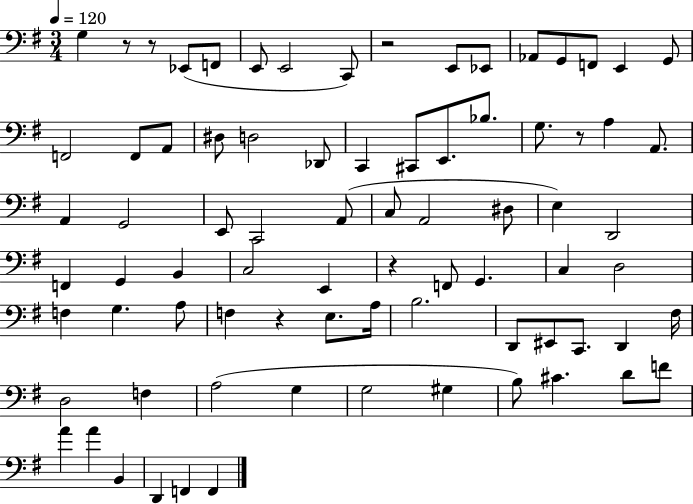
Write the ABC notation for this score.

X:1
T:
M:3/4
L:1/8
Q:1/4=120
K:G clef=bass
G,2 z z (_E,, =F,, | E,, E,,4 C,,) | z4 E,, _E,, | _A,, G,, =F,, E,,2 G,, |
=F,,4 =F,, A,, | ^D, =D,4 _D,, | C,,2 ^C,, E,,3/2 _B,3/2 | G,3/2 z A,2 A,,3/2 |
A,,2 G,,4 | E,, C,,4 (A,, | C, A,,4 ^D, | E,2) D,,4 |
=F,,2 G,,2 B,,2 | C,4 E,,2 | z2 =F,, G,,3 | C,2 D,4 |
=F,2 G,3 A, | =F,2 z2 E,3/2 A,/2 | B,6 | D,, ^E,, C,,3/2 D,,2 F,/2 |
D,4 =F,2 | (A,4 G,2 | G,4 ^G,2 | B,) ^C3 D =F |
A2 A2 B,,2 | D,,2 =F,,2 =F,,2 |]